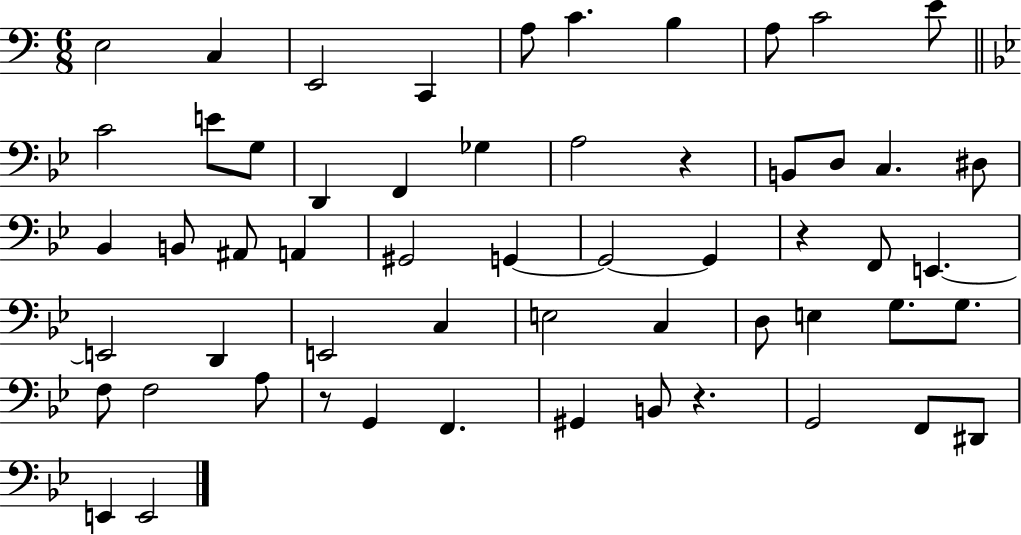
E3/h C3/q E2/h C2/q A3/e C4/q. B3/q A3/e C4/h E4/e C4/h E4/e G3/e D2/q F2/q Gb3/q A3/h R/q B2/e D3/e C3/q. D#3/e Bb2/q B2/e A#2/e A2/q G#2/h G2/q G2/h G2/q R/q F2/e E2/q. E2/h D2/q E2/h C3/q E3/h C3/q D3/e E3/q G3/e. G3/e. F3/e F3/h A3/e R/e G2/q F2/q. G#2/q B2/e R/q. G2/h F2/e D#2/e E2/q E2/h